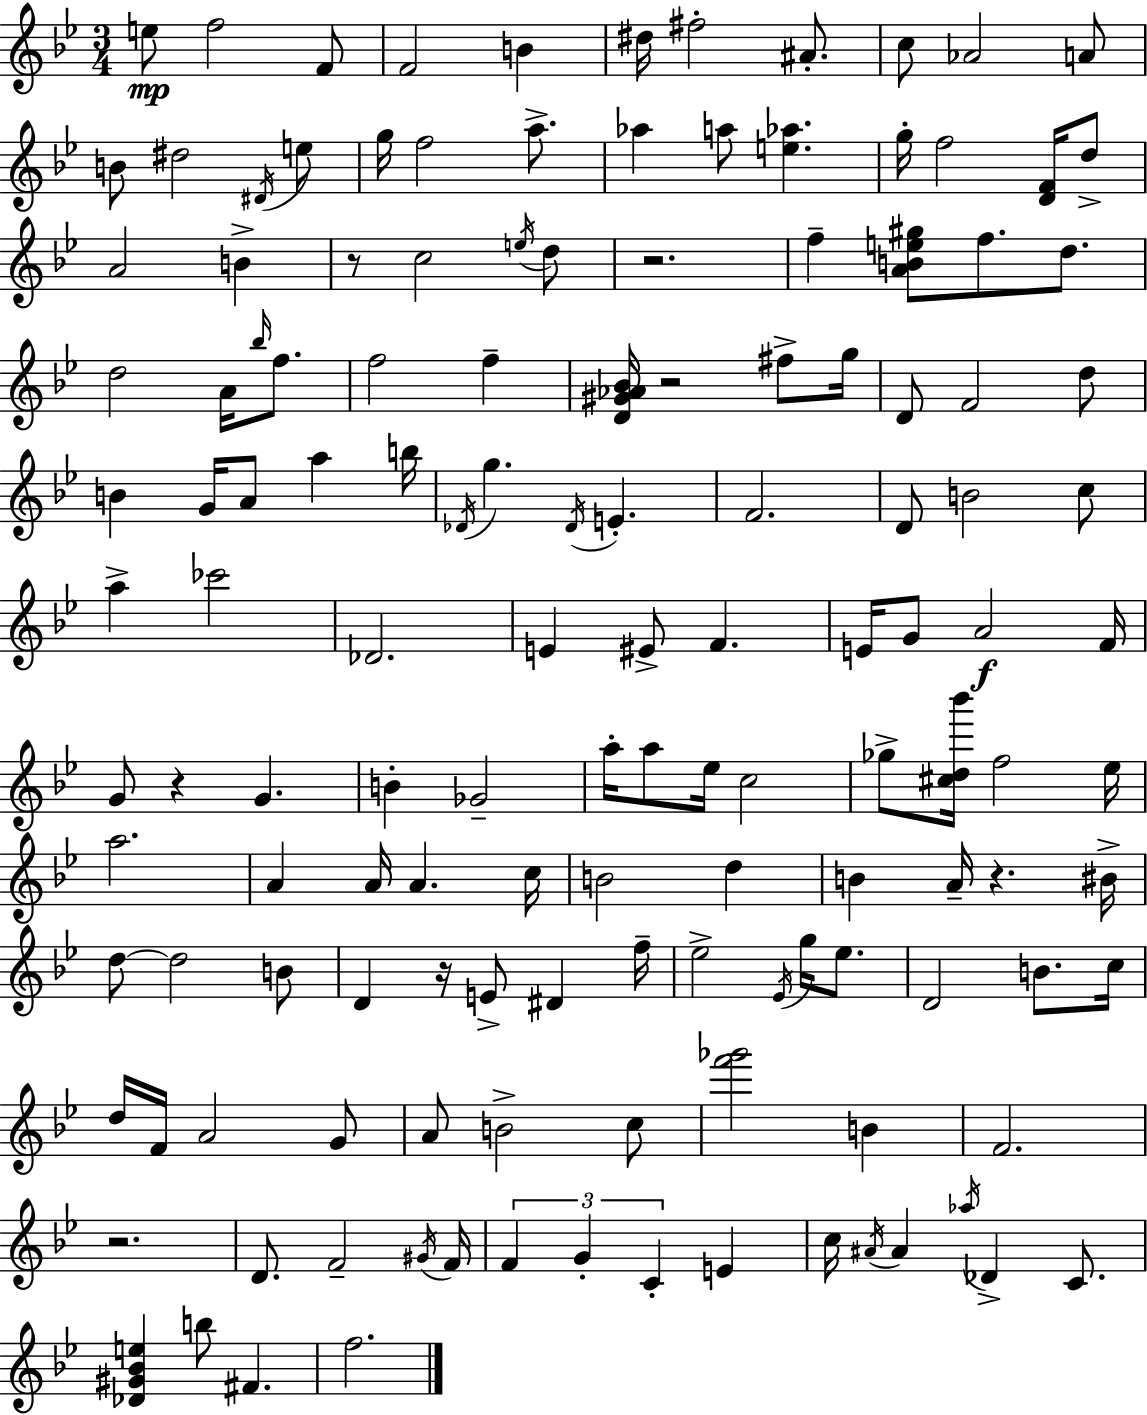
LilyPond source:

{
  \clef treble
  \numericTimeSignature
  \time 3/4
  \key g \minor
  e''8\mp f''2 f'8 | f'2 b'4 | dis''16 fis''2-. ais'8.-. | c''8 aes'2 a'8 | \break b'8 dis''2 \acciaccatura { dis'16 } e''8 | g''16 f''2 a''8.-> | aes''4 a''8 <e'' aes''>4. | g''16-. f''2 <d' f'>16 d''8-> | \break a'2 b'4-> | r8 c''2 \acciaccatura { e''16 } d''8 | r2. | f''4-- <a' b' e'' gis''>8 f''8. d''8. | \break d''2 a'16 \grace { bes''16 } f''8. | f''2 f''4-- | <d' gis' aes' bes'>16 r2 fis''8-> g''16 | d'8 f'2 d''8 | \break b'4 g'16 a'8 a''4 b''16 | \acciaccatura { des'16 } g''4. \acciaccatura { des'16 } e'4.-. | f'2. | d'8 b'2 c''8 | \break a''4-> ces'''2 | des'2. | e'4 eis'8-> f'4. | e'16 g'8 a'2\f f'16 | \break g'8 r4 g'4. | b'4-. ges'2-- | a''16-. a''8 ees''16 c''2 | ges''8-> <cis'' d'' bes'''>16 f''2 ees''16 | \break a''2. | a'4 a'16 a'4. c''16 | b'2 d''4 | b'4 a'16-- r4. bis'16-> | \break d''8~ d''2 b'8 | d'4 r16 e'8-> dis'4 f''16-- | ees''2-> \acciaccatura { ees'16 } g''16 ees''8. | d'2 b'8. c''16 | \break d''16 f'16 a'2 g'8 | a'8 b'2-> c''8 | <f''' ges'''>2 b'4 | f'2. | \break r2. | d'8. f'2-- \acciaccatura { gis'16 } f'16 | \tuplet 3/2 { f'4 g'4-. c'4-. } e'4 | c''16 \acciaccatura { ais'16 } ais'4 \acciaccatura { aes''16 } des'4-> c'8. | \break <des' gis' bes' e''>4 b''8 fis'4. | f''2. | \bar "|."
}